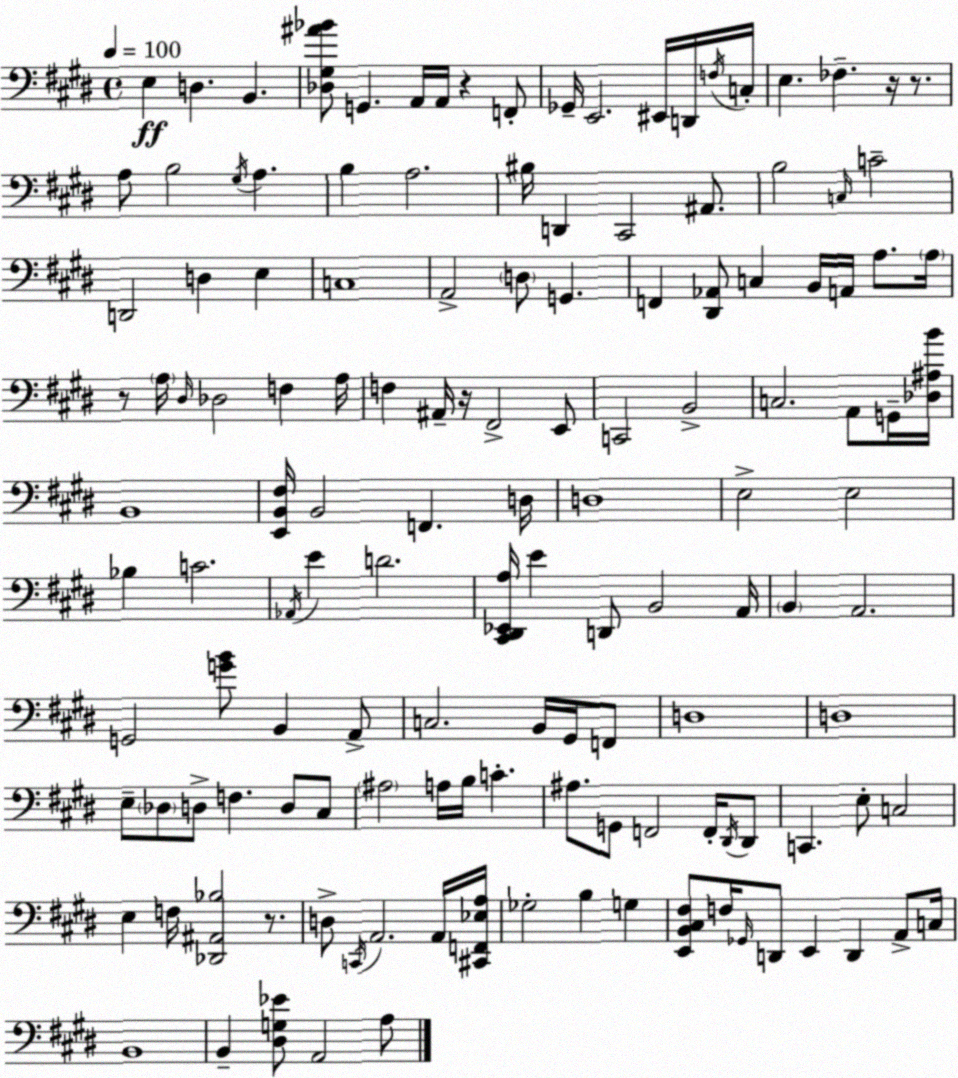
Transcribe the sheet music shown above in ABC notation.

X:1
T:
M:C
L:1/8
Q:1/4=100
K:E clef=bass
!ff!E,2 =D,3 B,,3 | [_D,G,^A_B] =G,,3 =A,,/2 =A,,/2 z2 .=F,, | !tenuto!_G,,/2 E,,6 ^E,,/2 =D,,/2 {/=F,/2} .=C,/2 | E,3 !tenuto!_F,3 z/2 z3/2 |
A, B,4 {/G,/2} A,3 | B,2 A,6 | ^B,/2 =D,,2 C,,4 ^A,,3/2 | B,4 {=C,/2} !tenuto!=C4 |
=D,,4 =D,2 E,2 | =C,8 | !accent!A,,4 =D, =G,,3 | =F,,2 [D,,_A,,] =C,2 B,,/2 =A,,/2 =A,3/2 =A,/2 |
z A,/2 {D,/2} _D,4 =F,2 A,/2 | =F,2 !tenuto!^A,,/2 z/2 !accent!^F,,4 E,, | =C,,4 !accent!B,,4 | =C,6 A,, !tenuto!=G,,/2 [_D,^A,B]/2 |
B,,8 | [E,,B,,F,]/2 B,,4 =F,,3 =D,/2 | =D,8 | !accent!E,4 E,4 |
_B,2 =C6 | {/_A,,/2} E2 =D6 | [C,,D,,_E,,A,]/2 =E2 =D,, B,,4 A,,/2 | B,,2 A,,6 |
=G,,4 [=GB] B,,2 !accent!A,, | =C,6 B,,/2 G,,/2 =F,, | =D,8 | =D,8 |
!tenuto!E, _D, !accent!=D, =F,3 =D, C, | ^A,4 =A,/2 B,/2 .=C3 | ^A,3/2 =G,, =F,,4 .=F,,/2 {/D,,/2} D,, | =C,,3 .E, =C,4 |
E,2 =F,/2 [_D,,^A,,_B,]4 z3/2 | !accent!=D, {/=C,,/2} A,,6 A,,/2 [^C,,=F,,_E,A,]/2 | ._G,4 B,2 =G,2 | [E,,B,,C,F,] =F,/2 {_G,,/2} =D,, E,,2 =D,,2 !accent!A,, =C,/2 |
B,,8 | !tenuto!B,,2 [D,=G,_E] A,,4 A, |]